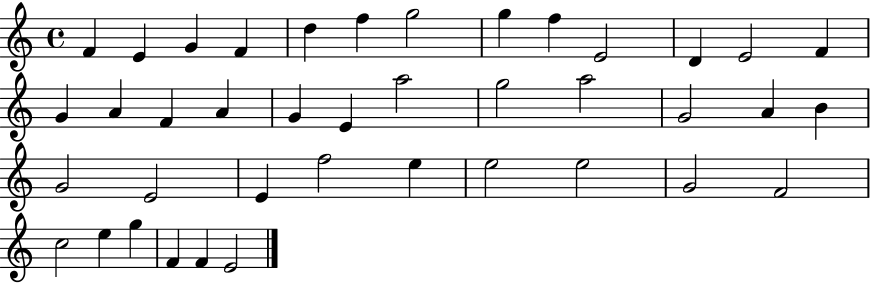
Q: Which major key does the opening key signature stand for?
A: C major